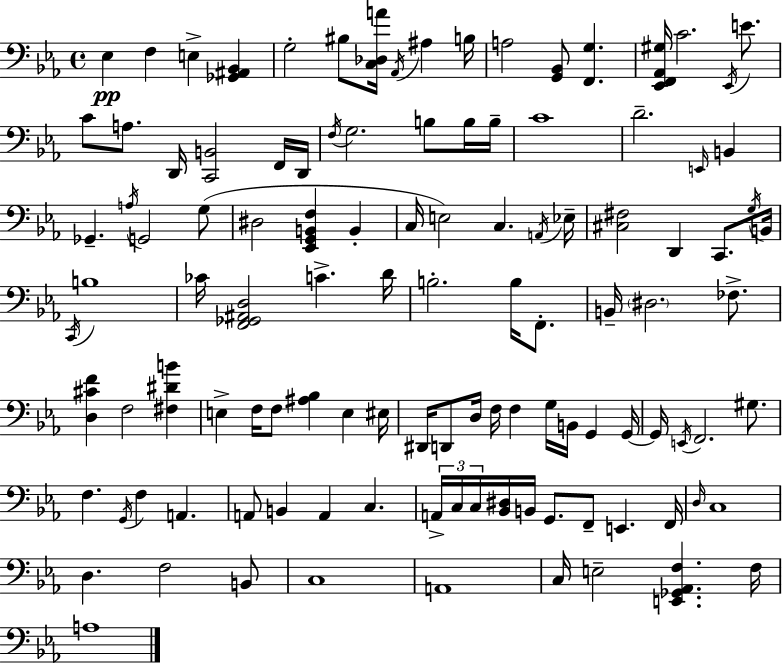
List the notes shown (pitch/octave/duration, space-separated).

Eb3/q F3/q E3/q [Gb2,A#2,Bb2]/q G3/h B#3/e [C3,Db3,A4]/s {Ab2/s} A#3/q B3/s A3/h [G2,Bb2]/e [F2,G3]/q. [Eb2,F2,Ab2,G#3]/s C4/h. {Eb2/s} E4/e. C4/e A3/e. D2/s [C2,B2]/h F2/s D2/s {F3/s} G3/h. B3/e B3/s B3/s C4/w D4/h. {E2/s} B2/q Gb2/q. {A3/s} G2/h G3/e D#3/h [Eb2,G2,B2,F3]/q B2/q C3/s E3/h C3/q. {A2/s} Eb3/s [C#3,F#3]/h D2/q C2/e. {G3/s} B2/s {C2/s} B3/w Cb4/s [F2,Gb2,A#2,D3]/h C4/q. D4/s B3/h. B3/s F2/e. B2/s D#3/h. Fb3/e. [D3,C#4,F4]/q F3/h [F#3,D#4,B4]/q E3/q F3/s F3/e [A#3,Bb3]/q E3/q E#3/s D#2/s D2/e D3/s F3/s F3/q G3/s B2/s G2/q G2/s G2/s {E2/s} F2/h. G#3/e. F3/q. {G2/s} F3/q A2/q. A2/e B2/q A2/q C3/q. 3(A2/s C3/s C3/s) [Bb2,D#3]/s B2/s G2/e. F2/e E2/q. F2/s {D3/s} C3/w D3/q. F3/h B2/e C3/w A2/w C3/s E3/h [E2,Gb2,Ab2,F3]/q. F3/s A3/w